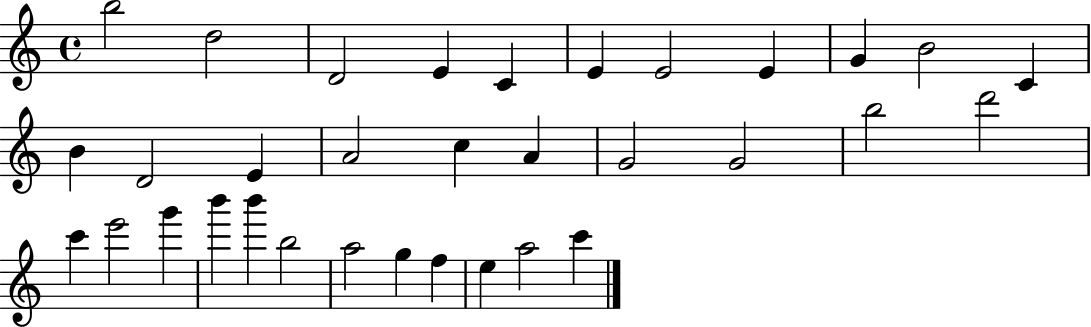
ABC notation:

X:1
T:
M:C
L:1/8
K:C
b4 d4 | D4 E2 C2 | E2 E4 E2 | G2 B4 C2 |
B2 D4 E2 | A4 c2 A2 | G4 G4 | b4 d'4 |
c'2 e'4 g'2 | b'2 b'2 b4 | a4 g2 f2 | e2 a4 c'2 |]